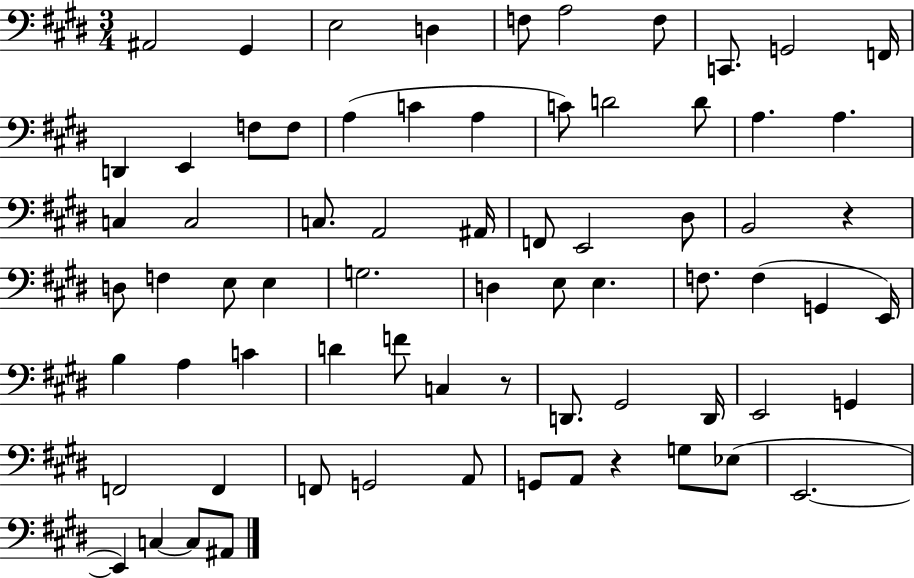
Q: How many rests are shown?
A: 3